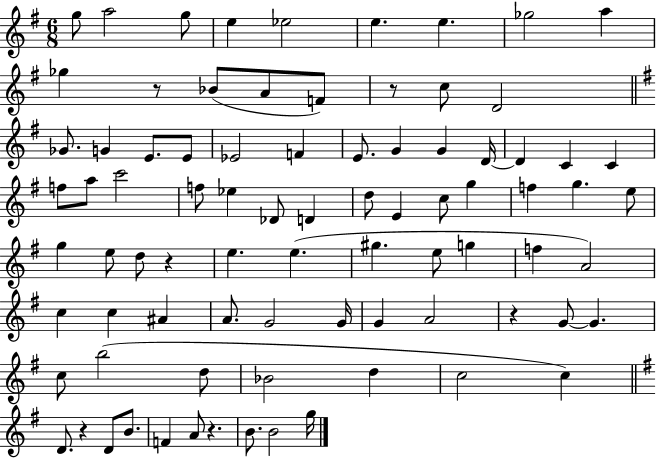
{
  \clef treble
  \numericTimeSignature
  \time 6/8
  \key g \major
  g''8 a''2 g''8 | e''4 ees''2 | e''4. e''4. | ges''2 a''4 | \break ges''4 r8 bes'8( a'8 f'8) | r8 c''8 d'2 | \bar "||" \break \key e \minor ges'8. g'4 e'8. e'8 | ees'2 f'4 | e'8. g'4 g'4 d'16~ | d'4 c'4 c'4 | \break f''8 a''8 c'''2 | f''8 ees''4 des'8 d'4 | d''8 e'4 c''8 g''4 | f''4 g''4. e''8 | \break g''4 e''8 d''8 r4 | e''4. e''4.( | gis''4. e''8 g''4 | f''4 a'2) | \break c''4 c''4 ais'4 | a'8. g'2 g'16 | g'4 a'2 | r4 g'8~ g'4. | \break c''8 b''2( d''8 | bes'2 d''4 | c''2 c''4) | \bar "||" \break \key g \major d'8. r4 d'8 b'8. | f'4 a'8 r4. | b'8. b'2 g''16 | \bar "|."
}